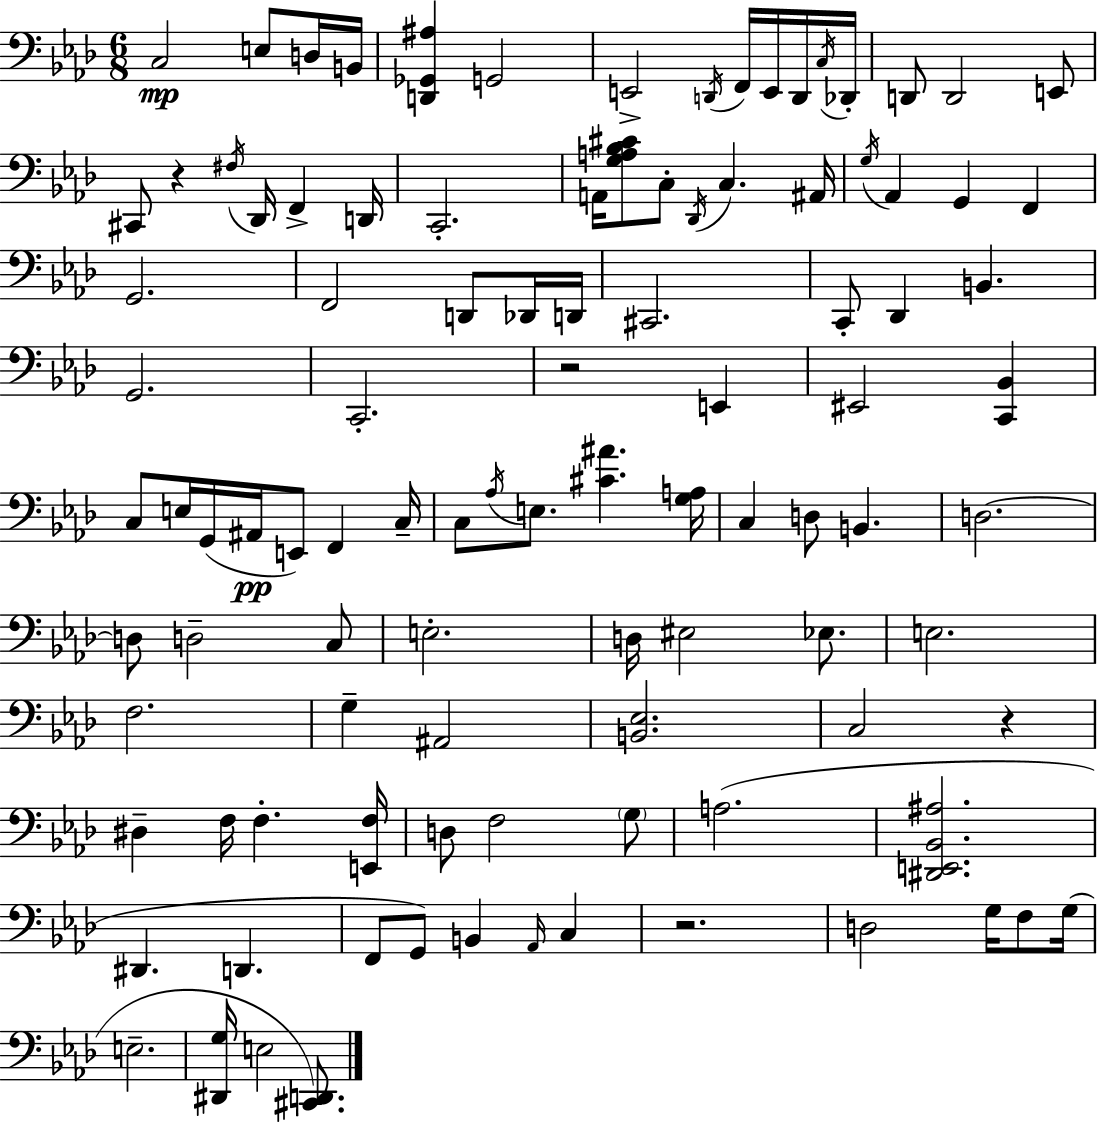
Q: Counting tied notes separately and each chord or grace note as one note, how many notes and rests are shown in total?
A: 103